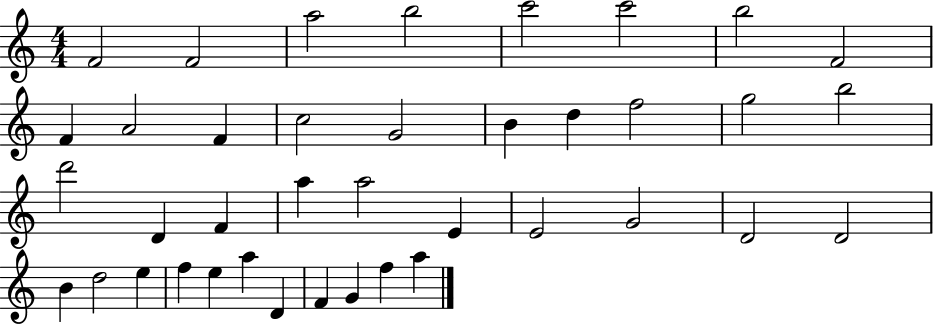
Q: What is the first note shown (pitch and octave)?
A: F4